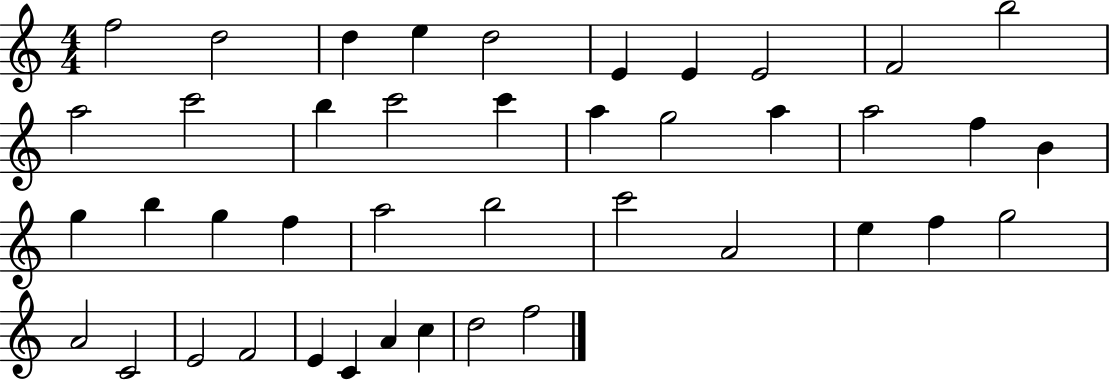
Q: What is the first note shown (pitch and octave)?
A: F5